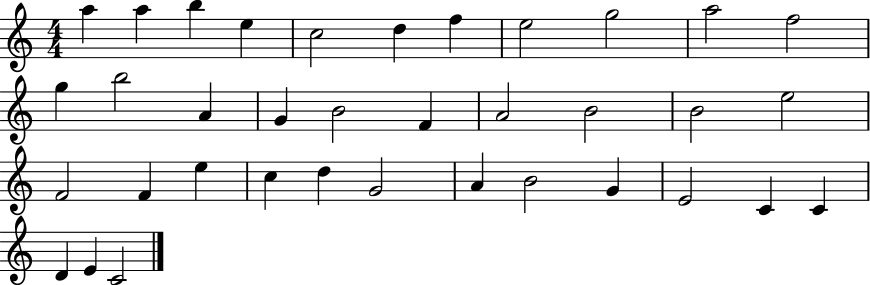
{
  \clef treble
  \numericTimeSignature
  \time 4/4
  \key c \major
  a''4 a''4 b''4 e''4 | c''2 d''4 f''4 | e''2 g''2 | a''2 f''2 | \break g''4 b''2 a'4 | g'4 b'2 f'4 | a'2 b'2 | b'2 e''2 | \break f'2 f'4 e''4 | c''4 d''4 g'2 | a'4 b'2 g'4 | e'2 c'4 c'4 | \break d'4 e'4 c'2 | \bar "|."
}